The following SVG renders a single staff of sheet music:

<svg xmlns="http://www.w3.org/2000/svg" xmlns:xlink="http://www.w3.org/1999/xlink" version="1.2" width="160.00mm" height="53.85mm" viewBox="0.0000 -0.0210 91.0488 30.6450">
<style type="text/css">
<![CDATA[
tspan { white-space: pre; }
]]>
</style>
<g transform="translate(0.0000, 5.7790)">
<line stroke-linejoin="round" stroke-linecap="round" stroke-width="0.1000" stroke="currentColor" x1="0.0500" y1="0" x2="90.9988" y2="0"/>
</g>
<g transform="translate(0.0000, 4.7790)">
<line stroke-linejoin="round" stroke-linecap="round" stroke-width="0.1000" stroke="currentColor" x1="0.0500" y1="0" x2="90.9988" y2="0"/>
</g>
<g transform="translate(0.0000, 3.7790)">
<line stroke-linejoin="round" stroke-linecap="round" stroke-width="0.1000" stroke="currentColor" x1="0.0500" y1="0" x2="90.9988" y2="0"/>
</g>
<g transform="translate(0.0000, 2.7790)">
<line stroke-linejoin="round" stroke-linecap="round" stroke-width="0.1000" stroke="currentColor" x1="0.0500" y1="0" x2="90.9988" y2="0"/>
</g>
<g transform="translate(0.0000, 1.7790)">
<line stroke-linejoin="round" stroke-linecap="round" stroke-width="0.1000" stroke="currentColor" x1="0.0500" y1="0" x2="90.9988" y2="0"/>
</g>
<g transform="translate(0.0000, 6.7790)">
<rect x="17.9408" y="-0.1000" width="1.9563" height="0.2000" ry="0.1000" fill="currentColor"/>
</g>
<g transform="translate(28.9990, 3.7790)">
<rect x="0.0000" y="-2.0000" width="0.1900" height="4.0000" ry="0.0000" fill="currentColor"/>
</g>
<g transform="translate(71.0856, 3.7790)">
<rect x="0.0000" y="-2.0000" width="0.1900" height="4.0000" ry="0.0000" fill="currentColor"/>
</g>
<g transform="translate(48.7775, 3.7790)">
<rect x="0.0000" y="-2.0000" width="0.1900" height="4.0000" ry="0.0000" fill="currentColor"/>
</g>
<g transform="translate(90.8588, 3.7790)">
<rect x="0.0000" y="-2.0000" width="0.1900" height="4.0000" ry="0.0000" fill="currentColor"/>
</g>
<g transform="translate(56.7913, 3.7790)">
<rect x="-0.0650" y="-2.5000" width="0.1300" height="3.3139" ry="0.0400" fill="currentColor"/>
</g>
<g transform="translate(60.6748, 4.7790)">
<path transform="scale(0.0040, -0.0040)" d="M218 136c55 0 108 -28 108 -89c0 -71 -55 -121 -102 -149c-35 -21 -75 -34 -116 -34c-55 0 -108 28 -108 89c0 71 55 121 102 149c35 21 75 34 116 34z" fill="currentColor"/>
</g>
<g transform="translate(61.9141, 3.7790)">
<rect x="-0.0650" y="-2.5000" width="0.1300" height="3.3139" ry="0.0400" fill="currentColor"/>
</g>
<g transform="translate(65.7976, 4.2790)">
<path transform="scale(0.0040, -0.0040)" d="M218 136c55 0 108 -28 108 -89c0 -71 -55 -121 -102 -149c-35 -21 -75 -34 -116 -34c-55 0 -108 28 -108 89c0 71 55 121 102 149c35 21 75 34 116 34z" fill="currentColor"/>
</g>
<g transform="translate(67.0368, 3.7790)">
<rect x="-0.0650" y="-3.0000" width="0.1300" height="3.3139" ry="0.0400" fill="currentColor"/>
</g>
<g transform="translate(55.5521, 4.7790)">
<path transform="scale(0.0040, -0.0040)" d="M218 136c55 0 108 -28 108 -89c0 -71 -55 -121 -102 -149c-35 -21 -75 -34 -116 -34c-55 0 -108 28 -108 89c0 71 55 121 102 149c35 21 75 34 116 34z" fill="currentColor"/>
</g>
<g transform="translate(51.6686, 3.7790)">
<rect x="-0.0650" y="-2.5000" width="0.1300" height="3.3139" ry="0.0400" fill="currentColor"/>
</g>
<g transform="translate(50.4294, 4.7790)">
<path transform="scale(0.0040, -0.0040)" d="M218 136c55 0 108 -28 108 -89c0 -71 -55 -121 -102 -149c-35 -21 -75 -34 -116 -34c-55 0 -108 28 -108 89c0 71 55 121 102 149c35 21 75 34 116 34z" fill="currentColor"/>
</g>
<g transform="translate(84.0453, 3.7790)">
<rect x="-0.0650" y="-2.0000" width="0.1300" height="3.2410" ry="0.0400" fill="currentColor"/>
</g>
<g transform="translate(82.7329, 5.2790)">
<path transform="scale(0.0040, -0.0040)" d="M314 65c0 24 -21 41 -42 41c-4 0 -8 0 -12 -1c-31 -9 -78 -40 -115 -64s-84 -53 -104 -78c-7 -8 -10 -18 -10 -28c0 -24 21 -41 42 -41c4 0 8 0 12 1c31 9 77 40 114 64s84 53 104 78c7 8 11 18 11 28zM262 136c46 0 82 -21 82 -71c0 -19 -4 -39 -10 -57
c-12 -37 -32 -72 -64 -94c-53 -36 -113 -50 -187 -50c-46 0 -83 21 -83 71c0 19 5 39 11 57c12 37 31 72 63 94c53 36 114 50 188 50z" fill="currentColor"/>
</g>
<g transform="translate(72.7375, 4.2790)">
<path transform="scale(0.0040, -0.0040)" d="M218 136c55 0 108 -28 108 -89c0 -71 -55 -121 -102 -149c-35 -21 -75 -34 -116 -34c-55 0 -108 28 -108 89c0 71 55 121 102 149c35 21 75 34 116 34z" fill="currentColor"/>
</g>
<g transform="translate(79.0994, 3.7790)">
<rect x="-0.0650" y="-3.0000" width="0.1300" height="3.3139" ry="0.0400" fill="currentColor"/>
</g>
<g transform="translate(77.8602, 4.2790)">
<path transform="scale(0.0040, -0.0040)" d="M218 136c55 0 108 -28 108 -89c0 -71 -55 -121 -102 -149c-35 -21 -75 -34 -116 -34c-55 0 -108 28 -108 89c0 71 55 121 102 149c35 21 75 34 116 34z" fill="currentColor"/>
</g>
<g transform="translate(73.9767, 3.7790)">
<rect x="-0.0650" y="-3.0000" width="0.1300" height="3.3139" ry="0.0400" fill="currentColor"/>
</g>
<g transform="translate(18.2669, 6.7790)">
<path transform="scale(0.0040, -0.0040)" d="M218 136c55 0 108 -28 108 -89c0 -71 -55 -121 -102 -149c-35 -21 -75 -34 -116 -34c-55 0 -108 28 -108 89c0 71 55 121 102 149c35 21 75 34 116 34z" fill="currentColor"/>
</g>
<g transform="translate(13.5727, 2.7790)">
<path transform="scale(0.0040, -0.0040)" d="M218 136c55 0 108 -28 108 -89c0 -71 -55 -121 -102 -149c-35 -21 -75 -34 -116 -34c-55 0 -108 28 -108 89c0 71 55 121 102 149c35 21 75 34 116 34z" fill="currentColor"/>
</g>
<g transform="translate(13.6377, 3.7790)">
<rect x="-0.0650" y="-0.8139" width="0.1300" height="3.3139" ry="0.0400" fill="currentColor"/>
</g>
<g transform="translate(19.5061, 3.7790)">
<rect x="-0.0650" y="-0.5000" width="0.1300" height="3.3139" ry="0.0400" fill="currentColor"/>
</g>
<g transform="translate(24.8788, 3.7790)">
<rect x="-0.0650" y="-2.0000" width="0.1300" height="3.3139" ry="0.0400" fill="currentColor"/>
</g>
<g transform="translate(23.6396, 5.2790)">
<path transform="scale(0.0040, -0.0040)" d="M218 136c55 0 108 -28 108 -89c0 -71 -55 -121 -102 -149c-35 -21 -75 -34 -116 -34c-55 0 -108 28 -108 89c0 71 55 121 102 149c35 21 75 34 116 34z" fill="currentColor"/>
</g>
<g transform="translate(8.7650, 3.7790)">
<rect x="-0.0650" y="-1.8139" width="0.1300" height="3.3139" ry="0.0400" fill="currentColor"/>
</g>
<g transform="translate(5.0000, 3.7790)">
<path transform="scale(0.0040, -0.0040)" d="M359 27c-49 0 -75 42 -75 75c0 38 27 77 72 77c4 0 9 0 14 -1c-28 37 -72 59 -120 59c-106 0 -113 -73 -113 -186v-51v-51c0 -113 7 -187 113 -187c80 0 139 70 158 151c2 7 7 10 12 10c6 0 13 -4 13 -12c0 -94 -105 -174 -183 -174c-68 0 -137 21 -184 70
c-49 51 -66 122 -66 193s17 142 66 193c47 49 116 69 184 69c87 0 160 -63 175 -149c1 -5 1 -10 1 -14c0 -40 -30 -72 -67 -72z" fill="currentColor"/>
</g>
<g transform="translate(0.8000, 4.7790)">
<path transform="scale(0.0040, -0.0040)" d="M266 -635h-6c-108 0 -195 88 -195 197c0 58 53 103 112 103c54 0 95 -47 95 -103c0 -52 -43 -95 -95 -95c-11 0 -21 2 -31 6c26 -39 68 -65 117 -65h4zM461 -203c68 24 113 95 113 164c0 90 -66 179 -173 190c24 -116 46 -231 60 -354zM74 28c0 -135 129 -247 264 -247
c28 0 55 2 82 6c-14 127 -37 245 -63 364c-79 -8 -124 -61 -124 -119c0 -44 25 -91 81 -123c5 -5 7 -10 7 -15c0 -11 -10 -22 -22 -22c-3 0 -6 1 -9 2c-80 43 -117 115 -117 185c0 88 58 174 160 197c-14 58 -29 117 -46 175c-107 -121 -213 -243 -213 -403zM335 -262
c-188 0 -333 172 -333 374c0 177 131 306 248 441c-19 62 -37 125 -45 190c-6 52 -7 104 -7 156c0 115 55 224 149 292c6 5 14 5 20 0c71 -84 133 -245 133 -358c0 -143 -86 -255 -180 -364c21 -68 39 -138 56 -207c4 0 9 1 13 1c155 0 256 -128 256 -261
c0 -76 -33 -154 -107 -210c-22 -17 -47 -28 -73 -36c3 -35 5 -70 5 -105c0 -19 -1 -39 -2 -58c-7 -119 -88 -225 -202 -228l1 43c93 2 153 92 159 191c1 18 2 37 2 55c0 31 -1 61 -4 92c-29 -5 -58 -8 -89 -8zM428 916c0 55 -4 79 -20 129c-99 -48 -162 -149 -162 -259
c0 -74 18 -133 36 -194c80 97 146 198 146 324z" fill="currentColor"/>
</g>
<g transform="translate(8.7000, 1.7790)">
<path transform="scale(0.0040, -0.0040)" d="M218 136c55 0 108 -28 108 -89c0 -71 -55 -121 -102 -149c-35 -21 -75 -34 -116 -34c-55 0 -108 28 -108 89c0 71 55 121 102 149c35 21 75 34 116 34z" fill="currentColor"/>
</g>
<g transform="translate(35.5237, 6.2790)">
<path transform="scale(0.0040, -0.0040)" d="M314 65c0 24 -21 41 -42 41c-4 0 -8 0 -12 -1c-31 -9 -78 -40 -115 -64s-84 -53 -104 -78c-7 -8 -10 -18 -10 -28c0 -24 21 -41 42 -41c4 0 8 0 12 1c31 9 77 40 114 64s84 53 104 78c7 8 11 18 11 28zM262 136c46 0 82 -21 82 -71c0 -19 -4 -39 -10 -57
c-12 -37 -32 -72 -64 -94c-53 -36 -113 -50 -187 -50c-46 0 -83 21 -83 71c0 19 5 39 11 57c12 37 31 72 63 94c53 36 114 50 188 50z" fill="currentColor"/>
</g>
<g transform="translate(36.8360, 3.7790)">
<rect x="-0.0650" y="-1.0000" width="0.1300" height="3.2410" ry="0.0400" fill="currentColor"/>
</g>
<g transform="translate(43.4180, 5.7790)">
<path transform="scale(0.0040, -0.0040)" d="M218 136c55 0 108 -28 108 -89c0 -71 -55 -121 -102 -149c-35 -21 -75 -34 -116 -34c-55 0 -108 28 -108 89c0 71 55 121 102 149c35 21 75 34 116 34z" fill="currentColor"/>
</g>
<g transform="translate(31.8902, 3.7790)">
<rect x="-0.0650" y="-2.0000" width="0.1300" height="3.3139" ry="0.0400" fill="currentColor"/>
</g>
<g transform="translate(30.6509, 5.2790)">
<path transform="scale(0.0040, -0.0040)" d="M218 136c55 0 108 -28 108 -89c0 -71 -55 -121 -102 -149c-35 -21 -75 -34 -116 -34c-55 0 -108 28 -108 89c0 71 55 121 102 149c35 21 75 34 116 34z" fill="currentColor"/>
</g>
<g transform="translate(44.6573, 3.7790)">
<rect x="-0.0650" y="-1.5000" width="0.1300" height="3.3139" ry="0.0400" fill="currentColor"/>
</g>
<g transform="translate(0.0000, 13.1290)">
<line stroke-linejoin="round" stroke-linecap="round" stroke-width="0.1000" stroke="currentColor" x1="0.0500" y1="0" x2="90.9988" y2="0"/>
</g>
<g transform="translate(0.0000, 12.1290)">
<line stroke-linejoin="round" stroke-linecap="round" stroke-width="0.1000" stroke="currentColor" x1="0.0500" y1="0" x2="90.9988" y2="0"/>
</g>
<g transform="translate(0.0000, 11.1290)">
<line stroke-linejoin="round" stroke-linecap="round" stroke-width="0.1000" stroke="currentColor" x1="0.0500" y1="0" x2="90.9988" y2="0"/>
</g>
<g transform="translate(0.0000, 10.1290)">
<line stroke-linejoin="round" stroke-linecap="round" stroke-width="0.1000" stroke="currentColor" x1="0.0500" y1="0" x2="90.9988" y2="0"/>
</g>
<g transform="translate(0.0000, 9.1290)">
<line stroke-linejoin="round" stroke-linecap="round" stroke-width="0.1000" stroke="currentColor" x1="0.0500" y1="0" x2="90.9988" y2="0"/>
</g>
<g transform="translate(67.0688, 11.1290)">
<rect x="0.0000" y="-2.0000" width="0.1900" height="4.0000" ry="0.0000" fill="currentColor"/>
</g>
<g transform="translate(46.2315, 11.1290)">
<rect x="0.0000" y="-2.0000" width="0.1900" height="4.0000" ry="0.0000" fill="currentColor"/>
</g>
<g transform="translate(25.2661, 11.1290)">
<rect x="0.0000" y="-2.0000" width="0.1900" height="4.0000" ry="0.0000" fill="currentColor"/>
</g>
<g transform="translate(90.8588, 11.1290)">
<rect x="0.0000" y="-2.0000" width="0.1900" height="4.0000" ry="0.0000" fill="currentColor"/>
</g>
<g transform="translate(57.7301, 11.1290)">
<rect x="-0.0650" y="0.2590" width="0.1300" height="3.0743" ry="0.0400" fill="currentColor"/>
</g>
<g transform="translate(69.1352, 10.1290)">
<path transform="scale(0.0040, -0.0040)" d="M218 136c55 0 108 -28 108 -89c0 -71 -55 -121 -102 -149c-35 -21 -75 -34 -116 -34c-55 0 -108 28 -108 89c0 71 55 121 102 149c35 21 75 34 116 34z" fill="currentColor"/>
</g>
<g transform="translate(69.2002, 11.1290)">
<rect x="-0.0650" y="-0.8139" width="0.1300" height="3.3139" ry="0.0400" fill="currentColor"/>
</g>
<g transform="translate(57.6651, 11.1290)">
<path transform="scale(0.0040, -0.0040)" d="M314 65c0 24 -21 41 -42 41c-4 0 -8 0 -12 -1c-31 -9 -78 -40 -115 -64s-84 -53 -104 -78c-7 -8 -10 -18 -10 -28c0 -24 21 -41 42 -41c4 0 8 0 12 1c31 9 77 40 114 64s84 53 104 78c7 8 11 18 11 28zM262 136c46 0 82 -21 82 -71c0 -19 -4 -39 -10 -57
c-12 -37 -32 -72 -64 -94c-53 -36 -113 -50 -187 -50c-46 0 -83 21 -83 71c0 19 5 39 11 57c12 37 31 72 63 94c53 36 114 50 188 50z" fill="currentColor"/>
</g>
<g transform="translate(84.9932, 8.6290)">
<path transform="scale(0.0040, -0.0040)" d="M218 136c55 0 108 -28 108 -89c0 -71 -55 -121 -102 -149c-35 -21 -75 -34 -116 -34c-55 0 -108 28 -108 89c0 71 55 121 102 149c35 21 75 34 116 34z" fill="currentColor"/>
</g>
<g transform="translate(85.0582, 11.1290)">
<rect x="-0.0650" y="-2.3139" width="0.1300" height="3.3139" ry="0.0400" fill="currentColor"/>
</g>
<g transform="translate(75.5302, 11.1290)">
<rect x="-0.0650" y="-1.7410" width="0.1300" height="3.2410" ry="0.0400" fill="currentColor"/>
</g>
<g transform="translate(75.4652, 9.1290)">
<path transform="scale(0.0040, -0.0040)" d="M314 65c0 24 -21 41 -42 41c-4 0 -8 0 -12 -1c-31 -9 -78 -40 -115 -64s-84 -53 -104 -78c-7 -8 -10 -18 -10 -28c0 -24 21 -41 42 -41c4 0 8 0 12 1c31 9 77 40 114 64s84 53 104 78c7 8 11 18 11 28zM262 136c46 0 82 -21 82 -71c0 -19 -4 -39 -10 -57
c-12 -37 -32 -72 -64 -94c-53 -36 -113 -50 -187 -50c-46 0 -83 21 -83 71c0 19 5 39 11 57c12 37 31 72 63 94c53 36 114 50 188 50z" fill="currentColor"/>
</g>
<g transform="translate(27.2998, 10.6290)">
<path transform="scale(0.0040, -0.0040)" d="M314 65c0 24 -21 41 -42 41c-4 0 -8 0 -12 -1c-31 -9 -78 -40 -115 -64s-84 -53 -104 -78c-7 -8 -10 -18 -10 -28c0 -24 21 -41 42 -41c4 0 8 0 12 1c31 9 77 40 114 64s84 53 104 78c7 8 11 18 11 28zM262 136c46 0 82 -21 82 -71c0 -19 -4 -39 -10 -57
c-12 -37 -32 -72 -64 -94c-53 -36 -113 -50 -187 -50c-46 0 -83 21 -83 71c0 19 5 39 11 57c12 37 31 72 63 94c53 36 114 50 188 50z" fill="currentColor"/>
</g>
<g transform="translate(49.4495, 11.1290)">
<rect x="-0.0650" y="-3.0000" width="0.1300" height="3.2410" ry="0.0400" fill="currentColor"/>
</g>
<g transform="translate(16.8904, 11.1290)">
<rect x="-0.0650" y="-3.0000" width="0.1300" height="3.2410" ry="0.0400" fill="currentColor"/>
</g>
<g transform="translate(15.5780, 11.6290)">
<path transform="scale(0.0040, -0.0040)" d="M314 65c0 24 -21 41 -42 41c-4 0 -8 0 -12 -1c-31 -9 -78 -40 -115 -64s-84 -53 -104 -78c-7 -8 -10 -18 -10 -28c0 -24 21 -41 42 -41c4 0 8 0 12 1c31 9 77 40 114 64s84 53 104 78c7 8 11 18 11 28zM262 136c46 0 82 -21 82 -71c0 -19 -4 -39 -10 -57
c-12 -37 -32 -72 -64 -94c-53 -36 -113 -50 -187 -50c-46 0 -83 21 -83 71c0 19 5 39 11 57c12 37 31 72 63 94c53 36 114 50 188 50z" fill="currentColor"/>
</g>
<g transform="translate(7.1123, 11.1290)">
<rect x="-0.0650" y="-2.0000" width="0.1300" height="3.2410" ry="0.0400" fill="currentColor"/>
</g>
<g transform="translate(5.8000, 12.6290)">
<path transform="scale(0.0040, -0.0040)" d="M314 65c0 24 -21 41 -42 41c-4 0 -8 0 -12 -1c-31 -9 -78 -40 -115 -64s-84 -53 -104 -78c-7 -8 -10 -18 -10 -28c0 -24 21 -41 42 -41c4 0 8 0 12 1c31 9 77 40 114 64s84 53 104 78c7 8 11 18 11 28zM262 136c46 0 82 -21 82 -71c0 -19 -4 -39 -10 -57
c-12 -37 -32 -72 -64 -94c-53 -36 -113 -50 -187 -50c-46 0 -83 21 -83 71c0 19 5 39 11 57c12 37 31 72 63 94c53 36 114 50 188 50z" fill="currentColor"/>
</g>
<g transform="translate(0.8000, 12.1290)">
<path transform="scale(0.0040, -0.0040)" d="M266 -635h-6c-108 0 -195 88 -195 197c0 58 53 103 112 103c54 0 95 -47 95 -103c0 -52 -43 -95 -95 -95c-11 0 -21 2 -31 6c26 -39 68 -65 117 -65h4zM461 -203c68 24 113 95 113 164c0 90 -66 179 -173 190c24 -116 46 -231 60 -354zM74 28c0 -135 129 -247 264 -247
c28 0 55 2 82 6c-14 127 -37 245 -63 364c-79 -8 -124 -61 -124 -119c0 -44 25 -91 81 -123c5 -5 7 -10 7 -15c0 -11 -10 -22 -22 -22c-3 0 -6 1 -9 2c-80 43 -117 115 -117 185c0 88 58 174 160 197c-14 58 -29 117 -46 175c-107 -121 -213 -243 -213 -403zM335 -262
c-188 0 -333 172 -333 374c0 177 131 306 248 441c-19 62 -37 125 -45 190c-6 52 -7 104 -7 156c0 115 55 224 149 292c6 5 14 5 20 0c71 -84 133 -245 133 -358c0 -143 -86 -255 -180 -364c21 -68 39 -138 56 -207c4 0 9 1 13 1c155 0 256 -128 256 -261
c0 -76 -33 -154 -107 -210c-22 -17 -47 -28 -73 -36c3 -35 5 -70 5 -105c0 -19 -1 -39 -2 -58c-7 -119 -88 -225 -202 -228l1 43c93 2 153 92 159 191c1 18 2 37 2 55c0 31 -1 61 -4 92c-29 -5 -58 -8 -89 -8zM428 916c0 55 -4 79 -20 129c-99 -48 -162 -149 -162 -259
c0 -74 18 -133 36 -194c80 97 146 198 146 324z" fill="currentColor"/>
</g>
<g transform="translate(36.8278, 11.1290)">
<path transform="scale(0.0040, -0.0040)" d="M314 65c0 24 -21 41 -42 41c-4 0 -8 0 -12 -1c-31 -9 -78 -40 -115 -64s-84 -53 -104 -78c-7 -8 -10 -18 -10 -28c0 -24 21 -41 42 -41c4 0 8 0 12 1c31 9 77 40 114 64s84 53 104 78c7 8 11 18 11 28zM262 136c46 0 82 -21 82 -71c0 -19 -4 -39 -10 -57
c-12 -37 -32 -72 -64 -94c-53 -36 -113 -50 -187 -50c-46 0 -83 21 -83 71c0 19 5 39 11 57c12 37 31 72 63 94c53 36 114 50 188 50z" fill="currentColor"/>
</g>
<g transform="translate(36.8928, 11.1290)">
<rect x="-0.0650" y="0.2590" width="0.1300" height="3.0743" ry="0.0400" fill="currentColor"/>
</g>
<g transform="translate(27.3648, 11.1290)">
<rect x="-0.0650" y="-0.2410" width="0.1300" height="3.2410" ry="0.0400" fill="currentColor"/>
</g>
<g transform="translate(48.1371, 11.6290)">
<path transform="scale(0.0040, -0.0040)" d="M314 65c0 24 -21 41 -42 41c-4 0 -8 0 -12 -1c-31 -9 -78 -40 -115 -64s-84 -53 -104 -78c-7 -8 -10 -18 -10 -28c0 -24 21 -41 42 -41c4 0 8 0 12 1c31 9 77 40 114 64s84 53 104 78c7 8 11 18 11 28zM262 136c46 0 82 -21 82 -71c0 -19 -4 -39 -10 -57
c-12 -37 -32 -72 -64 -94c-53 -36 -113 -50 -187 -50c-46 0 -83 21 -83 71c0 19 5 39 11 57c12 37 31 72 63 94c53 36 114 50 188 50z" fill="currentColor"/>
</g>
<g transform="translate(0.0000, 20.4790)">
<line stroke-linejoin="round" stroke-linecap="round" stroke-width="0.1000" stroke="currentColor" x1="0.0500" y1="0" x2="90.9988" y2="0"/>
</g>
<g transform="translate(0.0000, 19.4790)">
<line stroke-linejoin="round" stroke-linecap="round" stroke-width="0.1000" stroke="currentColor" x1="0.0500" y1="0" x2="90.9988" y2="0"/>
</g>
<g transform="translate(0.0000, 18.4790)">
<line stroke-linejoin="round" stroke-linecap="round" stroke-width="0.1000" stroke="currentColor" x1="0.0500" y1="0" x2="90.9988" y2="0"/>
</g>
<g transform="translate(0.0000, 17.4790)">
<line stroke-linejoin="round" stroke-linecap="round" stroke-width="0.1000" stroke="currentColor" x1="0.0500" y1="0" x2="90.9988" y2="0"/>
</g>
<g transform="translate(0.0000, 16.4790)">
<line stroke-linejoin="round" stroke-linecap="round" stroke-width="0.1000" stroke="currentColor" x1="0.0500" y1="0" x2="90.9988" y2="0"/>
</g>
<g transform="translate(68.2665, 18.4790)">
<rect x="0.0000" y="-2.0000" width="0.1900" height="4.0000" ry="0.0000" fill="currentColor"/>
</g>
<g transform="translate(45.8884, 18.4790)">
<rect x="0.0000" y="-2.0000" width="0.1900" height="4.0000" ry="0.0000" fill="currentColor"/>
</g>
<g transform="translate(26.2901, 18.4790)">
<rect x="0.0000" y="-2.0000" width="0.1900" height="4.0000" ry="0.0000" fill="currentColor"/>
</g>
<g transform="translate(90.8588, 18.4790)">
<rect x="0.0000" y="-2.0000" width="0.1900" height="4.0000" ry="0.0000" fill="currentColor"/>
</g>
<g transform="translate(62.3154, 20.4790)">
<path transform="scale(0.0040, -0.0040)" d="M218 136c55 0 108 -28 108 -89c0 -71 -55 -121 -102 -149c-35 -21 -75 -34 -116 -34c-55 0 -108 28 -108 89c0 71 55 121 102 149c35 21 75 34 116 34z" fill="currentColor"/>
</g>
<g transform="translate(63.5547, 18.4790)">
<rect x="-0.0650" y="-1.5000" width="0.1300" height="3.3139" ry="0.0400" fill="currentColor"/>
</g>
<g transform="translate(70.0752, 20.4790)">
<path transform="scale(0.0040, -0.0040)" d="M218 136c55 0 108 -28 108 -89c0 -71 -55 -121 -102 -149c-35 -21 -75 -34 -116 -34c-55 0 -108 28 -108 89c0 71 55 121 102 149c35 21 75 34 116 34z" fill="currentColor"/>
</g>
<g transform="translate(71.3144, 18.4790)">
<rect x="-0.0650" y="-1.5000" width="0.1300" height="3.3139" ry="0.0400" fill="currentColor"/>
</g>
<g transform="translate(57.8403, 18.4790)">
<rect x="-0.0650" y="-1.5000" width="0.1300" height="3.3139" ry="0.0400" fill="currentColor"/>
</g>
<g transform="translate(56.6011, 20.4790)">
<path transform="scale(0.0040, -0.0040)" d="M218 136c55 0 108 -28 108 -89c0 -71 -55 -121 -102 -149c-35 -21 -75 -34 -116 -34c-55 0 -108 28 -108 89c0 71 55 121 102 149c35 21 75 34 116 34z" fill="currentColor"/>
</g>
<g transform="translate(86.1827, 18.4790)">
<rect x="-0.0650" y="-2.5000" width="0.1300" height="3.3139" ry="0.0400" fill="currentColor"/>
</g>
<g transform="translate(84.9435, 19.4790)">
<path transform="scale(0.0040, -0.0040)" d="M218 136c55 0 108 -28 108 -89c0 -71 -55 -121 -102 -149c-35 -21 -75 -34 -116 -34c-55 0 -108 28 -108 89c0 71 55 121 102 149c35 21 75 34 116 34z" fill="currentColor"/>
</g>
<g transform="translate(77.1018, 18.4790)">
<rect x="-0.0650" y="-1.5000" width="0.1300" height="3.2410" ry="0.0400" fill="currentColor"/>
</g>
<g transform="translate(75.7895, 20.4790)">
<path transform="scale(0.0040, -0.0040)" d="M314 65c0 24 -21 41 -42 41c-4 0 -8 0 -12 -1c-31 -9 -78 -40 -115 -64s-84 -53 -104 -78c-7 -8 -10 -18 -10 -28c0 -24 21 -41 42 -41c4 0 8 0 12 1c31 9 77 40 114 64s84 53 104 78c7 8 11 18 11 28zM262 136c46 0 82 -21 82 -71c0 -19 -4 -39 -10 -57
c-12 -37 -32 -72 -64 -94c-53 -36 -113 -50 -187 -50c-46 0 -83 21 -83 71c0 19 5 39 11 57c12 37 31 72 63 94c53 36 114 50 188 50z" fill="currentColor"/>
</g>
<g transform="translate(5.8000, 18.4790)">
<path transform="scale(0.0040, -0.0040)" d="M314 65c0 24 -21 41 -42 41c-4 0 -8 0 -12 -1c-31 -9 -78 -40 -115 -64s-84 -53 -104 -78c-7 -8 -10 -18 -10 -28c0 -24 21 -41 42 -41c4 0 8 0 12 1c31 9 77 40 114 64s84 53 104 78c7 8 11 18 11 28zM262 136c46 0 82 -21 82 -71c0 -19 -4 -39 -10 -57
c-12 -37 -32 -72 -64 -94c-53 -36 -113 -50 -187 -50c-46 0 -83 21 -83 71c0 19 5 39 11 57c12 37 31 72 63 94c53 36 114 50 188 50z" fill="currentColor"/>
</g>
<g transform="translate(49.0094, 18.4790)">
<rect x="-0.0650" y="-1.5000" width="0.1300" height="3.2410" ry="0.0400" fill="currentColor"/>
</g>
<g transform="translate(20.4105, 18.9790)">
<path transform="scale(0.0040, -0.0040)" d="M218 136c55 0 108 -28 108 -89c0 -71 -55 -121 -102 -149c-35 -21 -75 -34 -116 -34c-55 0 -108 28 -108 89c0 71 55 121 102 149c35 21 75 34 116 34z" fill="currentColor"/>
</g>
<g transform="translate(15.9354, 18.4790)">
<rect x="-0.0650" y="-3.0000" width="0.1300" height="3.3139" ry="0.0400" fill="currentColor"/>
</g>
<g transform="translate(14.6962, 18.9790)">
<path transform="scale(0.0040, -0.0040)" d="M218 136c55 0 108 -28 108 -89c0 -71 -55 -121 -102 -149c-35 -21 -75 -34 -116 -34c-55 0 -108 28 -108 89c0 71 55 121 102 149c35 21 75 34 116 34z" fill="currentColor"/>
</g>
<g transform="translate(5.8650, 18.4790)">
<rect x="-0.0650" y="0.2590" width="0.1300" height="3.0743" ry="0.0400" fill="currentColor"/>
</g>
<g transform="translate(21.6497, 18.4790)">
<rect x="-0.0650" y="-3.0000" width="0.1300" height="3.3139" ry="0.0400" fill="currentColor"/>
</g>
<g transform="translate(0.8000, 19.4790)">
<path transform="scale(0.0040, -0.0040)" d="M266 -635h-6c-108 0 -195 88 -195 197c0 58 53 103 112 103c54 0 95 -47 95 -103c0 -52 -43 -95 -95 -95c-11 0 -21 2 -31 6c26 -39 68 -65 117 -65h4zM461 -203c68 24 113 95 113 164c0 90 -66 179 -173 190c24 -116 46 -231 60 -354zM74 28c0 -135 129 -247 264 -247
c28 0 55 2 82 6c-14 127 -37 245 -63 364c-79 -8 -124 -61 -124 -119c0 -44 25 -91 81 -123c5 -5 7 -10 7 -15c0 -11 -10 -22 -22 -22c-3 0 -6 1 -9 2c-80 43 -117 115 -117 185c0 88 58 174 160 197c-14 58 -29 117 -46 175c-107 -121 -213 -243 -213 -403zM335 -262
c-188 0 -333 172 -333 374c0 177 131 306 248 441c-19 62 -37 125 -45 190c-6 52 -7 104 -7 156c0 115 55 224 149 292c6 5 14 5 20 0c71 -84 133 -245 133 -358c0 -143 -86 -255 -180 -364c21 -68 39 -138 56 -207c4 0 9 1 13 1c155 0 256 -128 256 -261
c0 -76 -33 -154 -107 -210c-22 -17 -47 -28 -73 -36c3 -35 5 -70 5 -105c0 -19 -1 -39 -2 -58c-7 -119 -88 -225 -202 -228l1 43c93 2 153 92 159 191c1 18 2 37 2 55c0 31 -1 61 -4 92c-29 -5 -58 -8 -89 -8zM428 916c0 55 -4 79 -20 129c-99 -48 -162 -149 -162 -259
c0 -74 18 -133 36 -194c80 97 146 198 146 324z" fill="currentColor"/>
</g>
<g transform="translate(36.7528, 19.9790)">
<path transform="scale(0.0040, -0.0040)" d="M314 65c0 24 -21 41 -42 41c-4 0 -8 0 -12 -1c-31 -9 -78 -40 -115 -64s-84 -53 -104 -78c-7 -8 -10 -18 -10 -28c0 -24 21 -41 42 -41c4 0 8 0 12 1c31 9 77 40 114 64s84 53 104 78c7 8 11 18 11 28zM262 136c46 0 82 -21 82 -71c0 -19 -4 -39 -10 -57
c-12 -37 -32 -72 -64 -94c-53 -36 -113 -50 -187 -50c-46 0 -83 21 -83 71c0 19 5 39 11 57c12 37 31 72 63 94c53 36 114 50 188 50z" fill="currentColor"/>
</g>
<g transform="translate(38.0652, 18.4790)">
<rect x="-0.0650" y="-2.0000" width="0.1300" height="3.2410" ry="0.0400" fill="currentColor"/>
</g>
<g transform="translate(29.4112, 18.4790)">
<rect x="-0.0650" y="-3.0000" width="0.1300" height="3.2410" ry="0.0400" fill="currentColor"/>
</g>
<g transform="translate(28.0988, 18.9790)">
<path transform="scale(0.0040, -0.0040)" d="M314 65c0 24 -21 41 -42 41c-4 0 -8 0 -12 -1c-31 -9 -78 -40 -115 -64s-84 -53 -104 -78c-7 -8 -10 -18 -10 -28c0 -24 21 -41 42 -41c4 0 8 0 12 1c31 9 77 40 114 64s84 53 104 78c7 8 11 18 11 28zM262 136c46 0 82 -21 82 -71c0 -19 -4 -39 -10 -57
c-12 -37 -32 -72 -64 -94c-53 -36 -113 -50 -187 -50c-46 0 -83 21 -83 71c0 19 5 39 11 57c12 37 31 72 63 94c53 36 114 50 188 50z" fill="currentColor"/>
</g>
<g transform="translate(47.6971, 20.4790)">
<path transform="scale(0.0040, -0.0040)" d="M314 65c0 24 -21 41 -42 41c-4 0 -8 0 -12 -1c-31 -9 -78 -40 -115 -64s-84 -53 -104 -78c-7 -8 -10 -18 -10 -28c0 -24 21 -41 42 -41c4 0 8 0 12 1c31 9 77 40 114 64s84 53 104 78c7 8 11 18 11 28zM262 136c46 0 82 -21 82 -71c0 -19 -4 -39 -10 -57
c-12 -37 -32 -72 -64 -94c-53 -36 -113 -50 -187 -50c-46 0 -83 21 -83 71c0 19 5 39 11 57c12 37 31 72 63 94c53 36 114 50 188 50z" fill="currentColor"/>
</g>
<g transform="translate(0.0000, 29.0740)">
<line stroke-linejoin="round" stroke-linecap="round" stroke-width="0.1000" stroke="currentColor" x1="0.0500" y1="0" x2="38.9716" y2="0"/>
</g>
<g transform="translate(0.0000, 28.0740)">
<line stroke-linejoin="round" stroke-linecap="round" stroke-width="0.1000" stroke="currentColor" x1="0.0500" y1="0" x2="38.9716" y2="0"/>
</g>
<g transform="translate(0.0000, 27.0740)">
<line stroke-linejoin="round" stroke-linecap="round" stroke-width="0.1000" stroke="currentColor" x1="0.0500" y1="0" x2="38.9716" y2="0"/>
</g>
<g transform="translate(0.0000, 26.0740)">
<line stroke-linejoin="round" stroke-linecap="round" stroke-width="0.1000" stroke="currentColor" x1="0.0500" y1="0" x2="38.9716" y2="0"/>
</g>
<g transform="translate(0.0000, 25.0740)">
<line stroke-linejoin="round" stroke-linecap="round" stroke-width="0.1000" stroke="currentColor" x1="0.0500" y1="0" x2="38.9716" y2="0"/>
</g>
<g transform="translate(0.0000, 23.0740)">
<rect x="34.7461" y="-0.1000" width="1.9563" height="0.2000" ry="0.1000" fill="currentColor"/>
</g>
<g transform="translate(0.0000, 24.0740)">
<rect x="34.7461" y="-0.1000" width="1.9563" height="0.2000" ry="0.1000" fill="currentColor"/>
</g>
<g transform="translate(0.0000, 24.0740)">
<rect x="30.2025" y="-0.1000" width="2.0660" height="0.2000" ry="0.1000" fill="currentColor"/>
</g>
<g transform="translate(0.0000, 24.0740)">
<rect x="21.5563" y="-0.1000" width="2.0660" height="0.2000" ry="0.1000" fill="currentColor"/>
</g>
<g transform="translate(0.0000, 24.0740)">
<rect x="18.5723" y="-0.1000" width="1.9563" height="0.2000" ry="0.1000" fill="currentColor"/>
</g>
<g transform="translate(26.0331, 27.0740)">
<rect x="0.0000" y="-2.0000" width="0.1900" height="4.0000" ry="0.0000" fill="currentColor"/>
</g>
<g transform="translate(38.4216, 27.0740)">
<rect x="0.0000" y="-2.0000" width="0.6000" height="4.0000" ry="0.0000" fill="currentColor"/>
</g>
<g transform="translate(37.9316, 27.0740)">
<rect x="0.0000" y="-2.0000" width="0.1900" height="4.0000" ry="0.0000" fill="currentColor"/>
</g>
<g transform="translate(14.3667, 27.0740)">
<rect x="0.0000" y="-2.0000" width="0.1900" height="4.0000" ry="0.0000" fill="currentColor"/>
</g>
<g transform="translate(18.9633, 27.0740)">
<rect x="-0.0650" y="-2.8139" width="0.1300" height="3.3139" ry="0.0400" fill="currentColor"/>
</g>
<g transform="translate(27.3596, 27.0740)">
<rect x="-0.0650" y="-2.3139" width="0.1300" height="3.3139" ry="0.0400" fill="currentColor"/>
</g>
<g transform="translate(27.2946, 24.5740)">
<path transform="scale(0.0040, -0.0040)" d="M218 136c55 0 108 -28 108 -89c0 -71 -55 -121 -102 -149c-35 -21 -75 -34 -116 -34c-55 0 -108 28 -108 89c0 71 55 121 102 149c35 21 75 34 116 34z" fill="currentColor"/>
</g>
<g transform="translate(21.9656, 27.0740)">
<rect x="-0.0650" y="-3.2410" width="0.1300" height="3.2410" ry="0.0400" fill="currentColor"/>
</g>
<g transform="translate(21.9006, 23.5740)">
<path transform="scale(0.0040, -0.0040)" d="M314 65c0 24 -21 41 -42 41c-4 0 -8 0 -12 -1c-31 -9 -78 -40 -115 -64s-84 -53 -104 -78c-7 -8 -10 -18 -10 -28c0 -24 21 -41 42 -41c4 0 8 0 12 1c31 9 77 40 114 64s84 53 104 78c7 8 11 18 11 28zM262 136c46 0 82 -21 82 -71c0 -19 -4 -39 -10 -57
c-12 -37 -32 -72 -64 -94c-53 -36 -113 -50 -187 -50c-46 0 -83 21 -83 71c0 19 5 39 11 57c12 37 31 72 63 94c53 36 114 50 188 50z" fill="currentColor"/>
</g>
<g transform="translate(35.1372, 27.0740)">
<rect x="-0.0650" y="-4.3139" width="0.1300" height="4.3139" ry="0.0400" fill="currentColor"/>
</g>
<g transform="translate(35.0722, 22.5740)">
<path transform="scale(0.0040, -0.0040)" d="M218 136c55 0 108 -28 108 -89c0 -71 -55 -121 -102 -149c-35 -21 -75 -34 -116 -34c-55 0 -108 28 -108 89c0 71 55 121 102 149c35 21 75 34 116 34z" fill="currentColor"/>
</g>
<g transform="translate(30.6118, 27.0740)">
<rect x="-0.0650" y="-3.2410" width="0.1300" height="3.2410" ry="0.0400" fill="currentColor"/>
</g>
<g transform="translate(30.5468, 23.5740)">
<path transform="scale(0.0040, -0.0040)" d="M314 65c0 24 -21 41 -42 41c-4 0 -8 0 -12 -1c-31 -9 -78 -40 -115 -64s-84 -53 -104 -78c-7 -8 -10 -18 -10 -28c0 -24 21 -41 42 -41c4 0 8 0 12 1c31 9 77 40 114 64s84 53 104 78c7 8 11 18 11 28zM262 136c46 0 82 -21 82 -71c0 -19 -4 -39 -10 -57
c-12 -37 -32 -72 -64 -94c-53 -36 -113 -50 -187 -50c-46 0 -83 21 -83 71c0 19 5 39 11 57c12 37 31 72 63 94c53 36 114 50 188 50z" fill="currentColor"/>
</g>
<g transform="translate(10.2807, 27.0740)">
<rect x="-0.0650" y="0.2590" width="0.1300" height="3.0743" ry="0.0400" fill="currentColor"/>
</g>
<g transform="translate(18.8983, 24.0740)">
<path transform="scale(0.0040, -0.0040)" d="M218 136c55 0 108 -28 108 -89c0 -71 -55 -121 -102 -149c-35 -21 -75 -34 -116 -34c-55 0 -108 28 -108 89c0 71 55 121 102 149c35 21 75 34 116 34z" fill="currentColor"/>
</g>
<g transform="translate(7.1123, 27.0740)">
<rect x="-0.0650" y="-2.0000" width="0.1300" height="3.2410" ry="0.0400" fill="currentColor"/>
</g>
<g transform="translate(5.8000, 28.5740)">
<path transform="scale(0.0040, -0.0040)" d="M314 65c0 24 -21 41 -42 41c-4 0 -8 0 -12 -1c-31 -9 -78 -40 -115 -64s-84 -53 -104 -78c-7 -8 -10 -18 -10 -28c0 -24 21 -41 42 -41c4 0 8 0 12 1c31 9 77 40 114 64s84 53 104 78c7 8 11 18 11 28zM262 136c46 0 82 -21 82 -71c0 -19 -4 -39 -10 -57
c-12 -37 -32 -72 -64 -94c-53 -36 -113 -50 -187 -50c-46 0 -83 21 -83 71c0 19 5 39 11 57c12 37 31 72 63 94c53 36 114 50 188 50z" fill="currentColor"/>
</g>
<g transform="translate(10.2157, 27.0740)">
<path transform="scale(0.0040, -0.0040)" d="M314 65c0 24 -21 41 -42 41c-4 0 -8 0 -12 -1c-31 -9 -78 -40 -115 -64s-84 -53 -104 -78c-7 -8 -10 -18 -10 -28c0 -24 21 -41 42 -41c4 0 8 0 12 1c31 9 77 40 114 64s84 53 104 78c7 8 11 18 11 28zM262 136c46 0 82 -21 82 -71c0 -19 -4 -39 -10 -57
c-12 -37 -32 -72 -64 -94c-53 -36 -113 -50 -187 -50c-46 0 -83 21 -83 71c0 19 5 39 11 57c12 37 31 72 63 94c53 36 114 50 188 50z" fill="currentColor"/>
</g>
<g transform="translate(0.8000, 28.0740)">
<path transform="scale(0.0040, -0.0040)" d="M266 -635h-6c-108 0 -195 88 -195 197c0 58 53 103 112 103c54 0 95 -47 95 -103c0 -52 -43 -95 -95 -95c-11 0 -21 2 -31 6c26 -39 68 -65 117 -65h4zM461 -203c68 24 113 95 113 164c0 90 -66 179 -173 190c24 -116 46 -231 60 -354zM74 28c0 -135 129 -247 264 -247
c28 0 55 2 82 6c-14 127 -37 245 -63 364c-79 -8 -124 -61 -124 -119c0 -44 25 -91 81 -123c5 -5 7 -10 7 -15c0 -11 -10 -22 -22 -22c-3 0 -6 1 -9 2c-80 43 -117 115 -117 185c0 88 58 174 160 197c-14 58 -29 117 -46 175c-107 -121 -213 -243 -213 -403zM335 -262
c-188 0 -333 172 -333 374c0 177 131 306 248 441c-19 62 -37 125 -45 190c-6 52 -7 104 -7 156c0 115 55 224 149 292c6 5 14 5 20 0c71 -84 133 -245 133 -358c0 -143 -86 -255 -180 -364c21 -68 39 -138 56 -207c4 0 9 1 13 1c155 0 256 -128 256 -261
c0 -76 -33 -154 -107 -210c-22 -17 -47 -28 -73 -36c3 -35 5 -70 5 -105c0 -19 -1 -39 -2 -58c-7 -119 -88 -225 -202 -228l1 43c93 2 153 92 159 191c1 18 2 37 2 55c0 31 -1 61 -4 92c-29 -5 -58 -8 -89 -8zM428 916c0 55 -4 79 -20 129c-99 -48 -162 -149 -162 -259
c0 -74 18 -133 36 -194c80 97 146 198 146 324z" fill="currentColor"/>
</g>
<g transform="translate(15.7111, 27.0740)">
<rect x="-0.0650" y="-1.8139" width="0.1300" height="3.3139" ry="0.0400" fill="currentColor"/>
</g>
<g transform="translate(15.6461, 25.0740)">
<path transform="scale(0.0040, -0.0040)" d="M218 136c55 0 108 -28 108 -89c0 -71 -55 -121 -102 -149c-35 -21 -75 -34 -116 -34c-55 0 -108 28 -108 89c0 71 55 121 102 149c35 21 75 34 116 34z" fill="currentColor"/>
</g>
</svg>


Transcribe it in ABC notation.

X:1
T:
M:C
L:1/8
K:C
f2 d2 C2 F2 | F2 D4 E2 | G2 G2 G2 A2 | A2 A2 F4 |
F4 A4 | c4 B4 | A4 B4 | d2 f4 g2 |
B4 A2 A2 | A4 F4 | E4 E2 E2 | E2 E4 G2 |
F4 B4 | f2 a2 b4 | g2 b4 d'2 |]